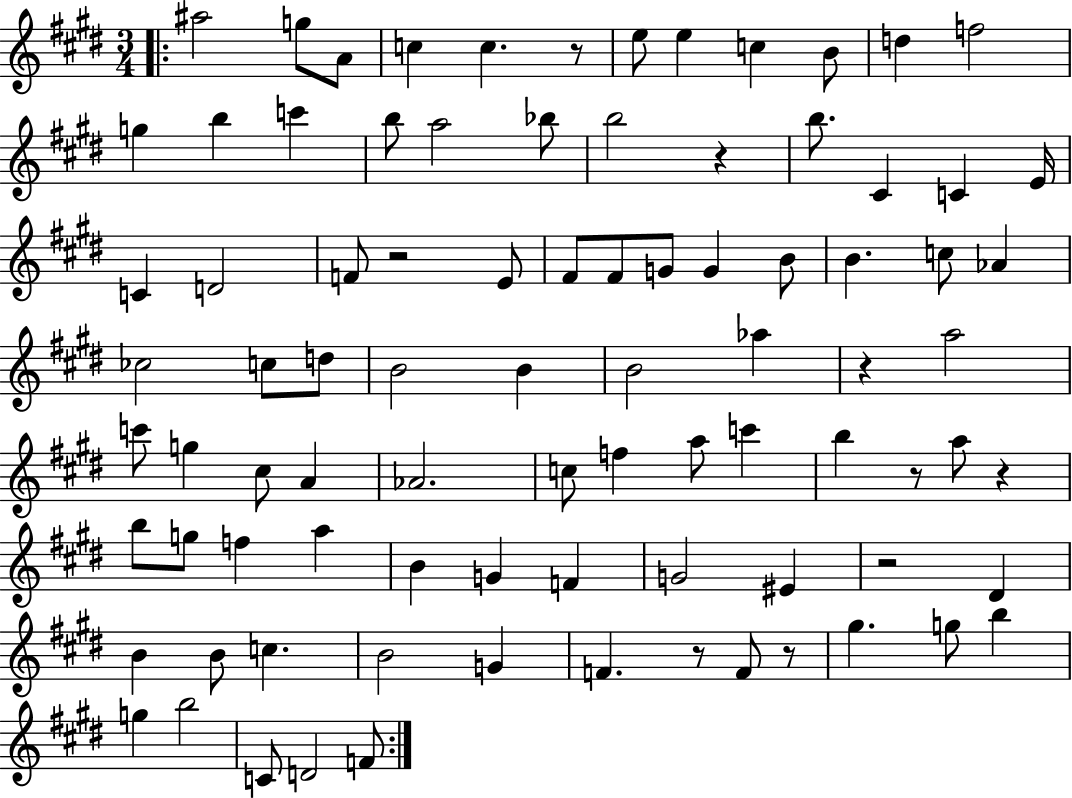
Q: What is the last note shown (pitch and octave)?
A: F4